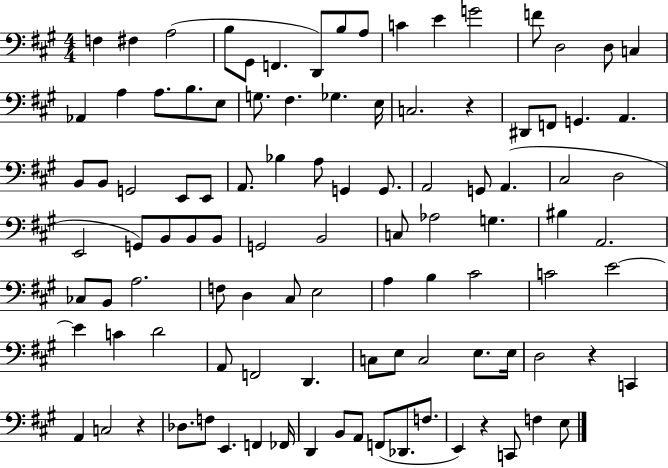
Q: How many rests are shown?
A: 4